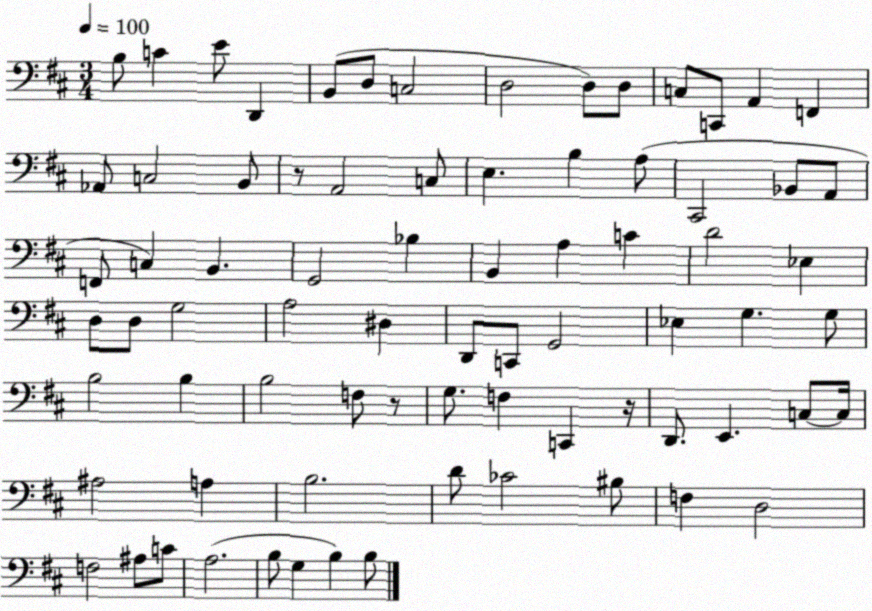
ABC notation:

X:1
T:
M:3/4
L:1/8
Q:1/4=100
K:D clef=bass
B, =C2 E D,,2 | (B,, D, =C,4 | D,4 D,) D, | =C, =C,, A,,2 =F,,2 |
_A,, =C,4 B,, | z A,,4 =C, | E,3 B,2 (A, | C,,4 _B,, A,, |
=F,, =C,2) B,,3 | G,,4 _B,2 | B,,2 A,2 =C2 | D4 _E,2 |
D, D, G,4 | A,4 ^D,2 | D,, =C,, G,,4 | _E,2 G,3 G, |
B,4 B,2 | B,4 =F, z | G,3/2 =F,2 =C,,2 z/2 | D,,3/2 E,,3 =C,- =C,/2 |
^A,4 =A,2 | B,6 | D _C4 ^B, | =F,2 D,4 |
=F,4 ^A, =C | (A,6 | B, G,2 B,2) B, |]